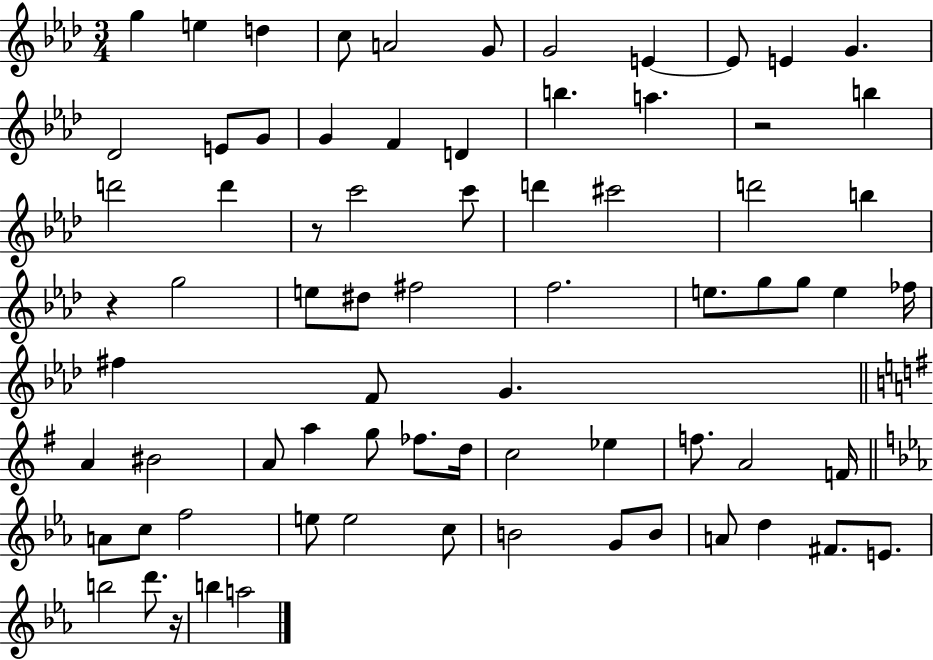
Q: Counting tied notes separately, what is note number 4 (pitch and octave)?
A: C5